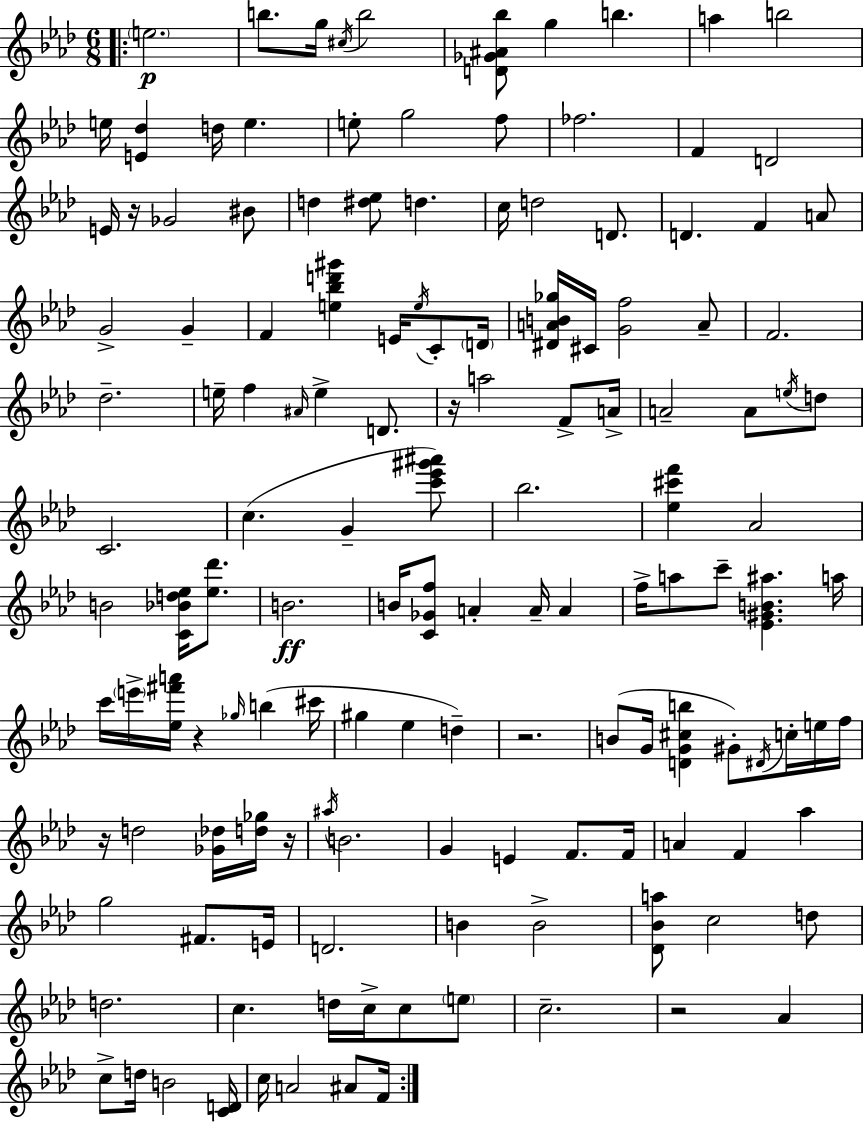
E5/h. B5/e. G5/s {C#5/s} B5/h [D4,Gb4,A#4,Bb5]/e G5/q B5/q. A5/q B5/h E5/s [E4,Db5]/q D5/s E5/q. E5/e G5/h F5/e Fb5/h. F4/q D4/h E4/s R/s Gb4/h B#4/e D5/q [D#5,Eb5]/e D5/q. C5/s D5/h D4/e. D4/q. F4/q A4/e G4/h G4/q F4/q [E5,Bb5,D6,G#6]/q E4/s {E5/s} C4/e D4/s [D#4,A4,B4,Gb5]/s C#4/s [G4,F5]/h A4/e F4/h. Db5/h. E5/s F5/q {A#4/s} E5/q D4/e. R/s A5/h F4/e A4/s A4/h A4/e {E5/s} D5/e C4/h. C5/q. G4/q [C6,Eb6,G#6,A#6]/e Bb5/h. [Eb5,C#6,F6]/q Ab4/h B4/h [C4,Bb4,D5,Eb5]/s [Eb5,Db6]/e. B4/h. B4/s [C4,Gb4,F5]/e A4/q A4/s A4/q F5/s A5/e C6/e [Eb4,G#4,B4,A#5]/q. A5/s C6/s E6/s [Eb5,F#6,A6]/s R/q {Gb5/s} B5/q C#6/s G#5/q Eb5/q D5/q R/h. B4/e G4/s [D4,G4,C#5,B5]/q G#4/e {D#4/s} C5/s E5/s F5/s R/s D5/h [Gb4,Db5]/s [D5,Gb5]/s R/s {A#5/s} B4/h. G4/q E4/q F4/e. F4/s A4/q F4/q Ab5/q G5/h F#4/e. E4/s D4/h. B4/q B4/h [Db4,Bb4,A5]/e C5/h D5/e D5/h. C5/q. D5/s C5/s C5/e E5/e C5/h. R/h Ab4/q C5/e D5/s B4/h [C4,D4]/s C5/s A4/h A#4/e F4/s